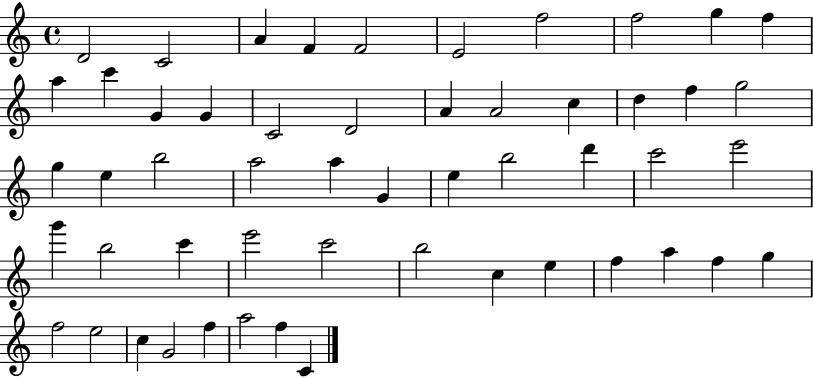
{
  \clef treble
  \time 4/4
  \defaultTimeSignature
  \key c \major
  d'2 c'2 | a'4 f'4 f'2 | e'2 f''2 | f''2 g''4 f''4 | \break a''4 c'''4 g'4 g'4 | c'2 d'2 | a'4 a'2 c''4 | d''4 f''4 g''2 | \break g''4 e''4 b''2 | a''2 a''4 g'4 | e''4 b''2 d'''4 | c'''2 e'''2 | \break g'''4 b''2 c'''4 | e'''2 c'''2 | b''2 c''4 e''4 | f''4 a''4 f''4 g''4 | \break f''2 e''2 | c''4 g'2 f''4 | a''2 f''4 c'4 | \bar "|."
}